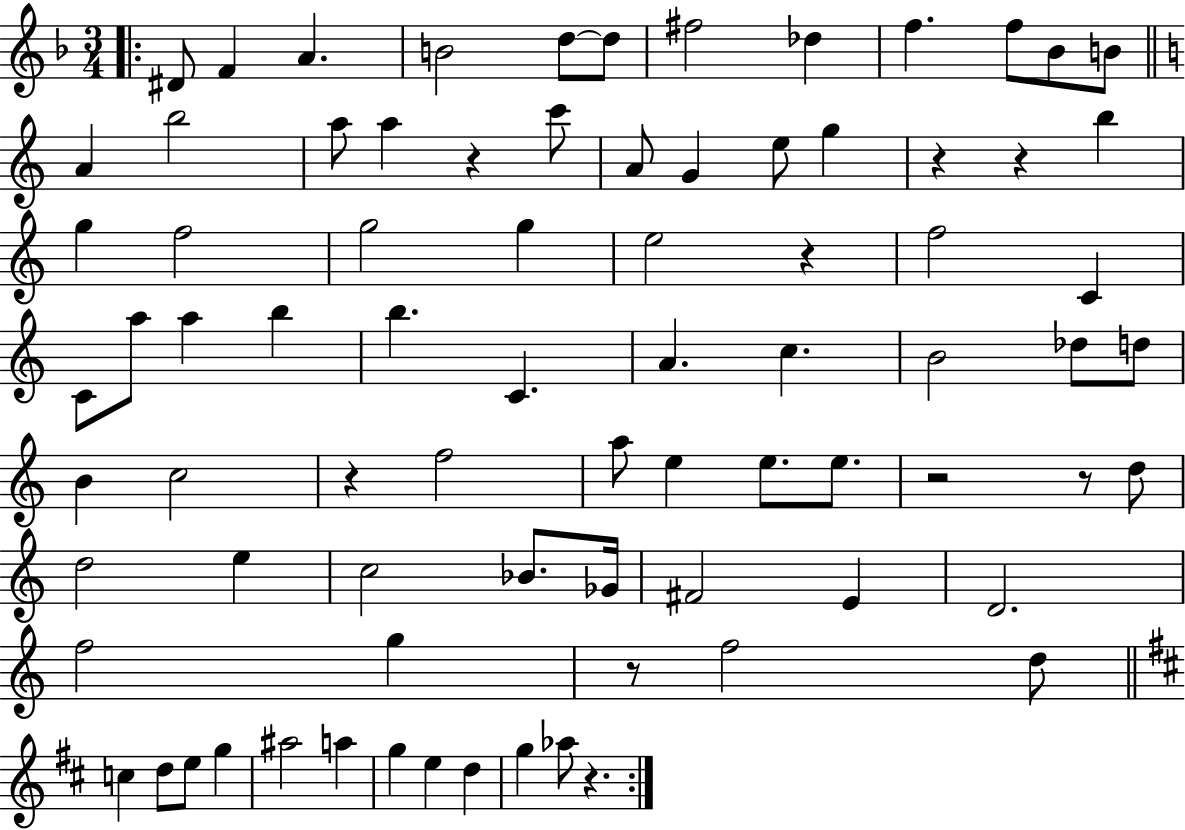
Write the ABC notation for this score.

X:1
T:
M:3/4
L:1/8
K:F
|: ^D F2 A3 | =B4 d- d | ^f4 _d2 | f3 f B =B ||
K:C
A2 b4 | a a2 z2 c' | A G2 e g2 | z2 z2 b2 |
g2 f4 | g4 g2 | e4 z2 | f4 C2 |
C a a2 b2 | b3 C3 | A3 c3 | B4 _d =d |
B2 c4 | z2 f4 | a e2 e3/2 e3/2 | z4 z d |
d4 e2 | c4 _B3/2 _G/2 | ^F4 E2 | D6 |
f4 g2 | z f4 d ||
K:Bm
=c2 d e g2 | ^a4 =a2 | g2 e2 d2 | g2 _a z3 :|